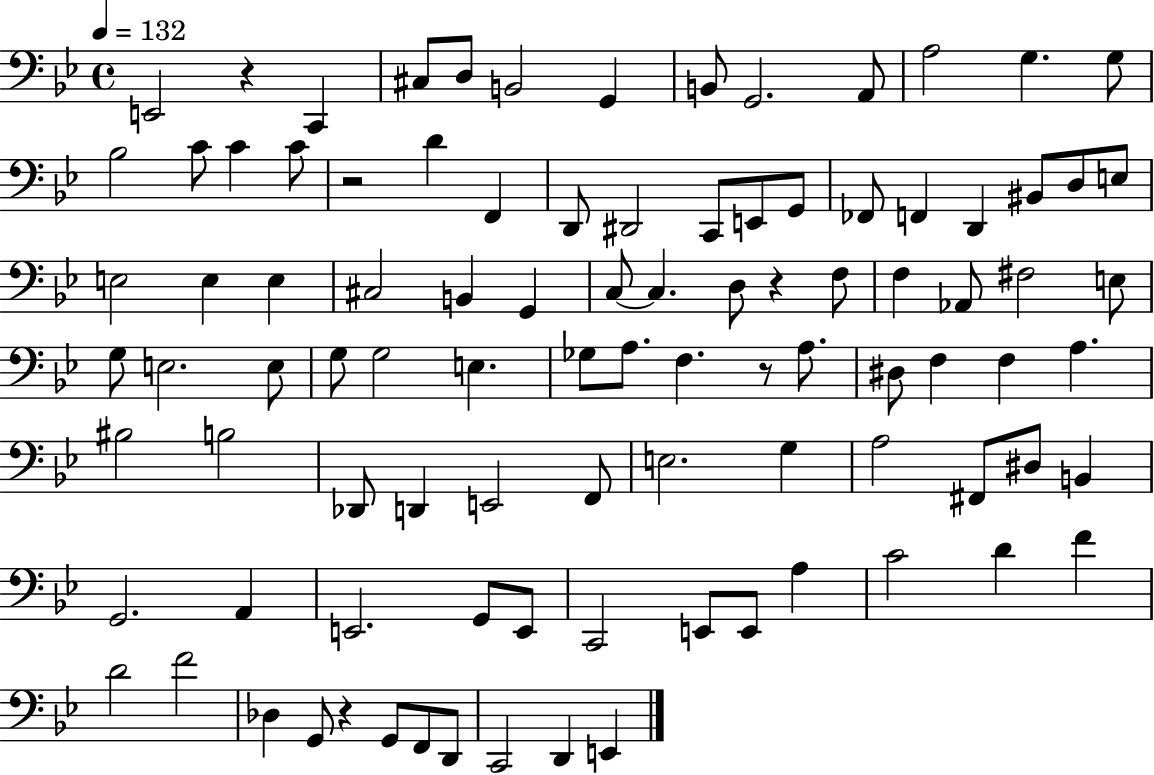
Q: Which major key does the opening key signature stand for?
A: Bb major